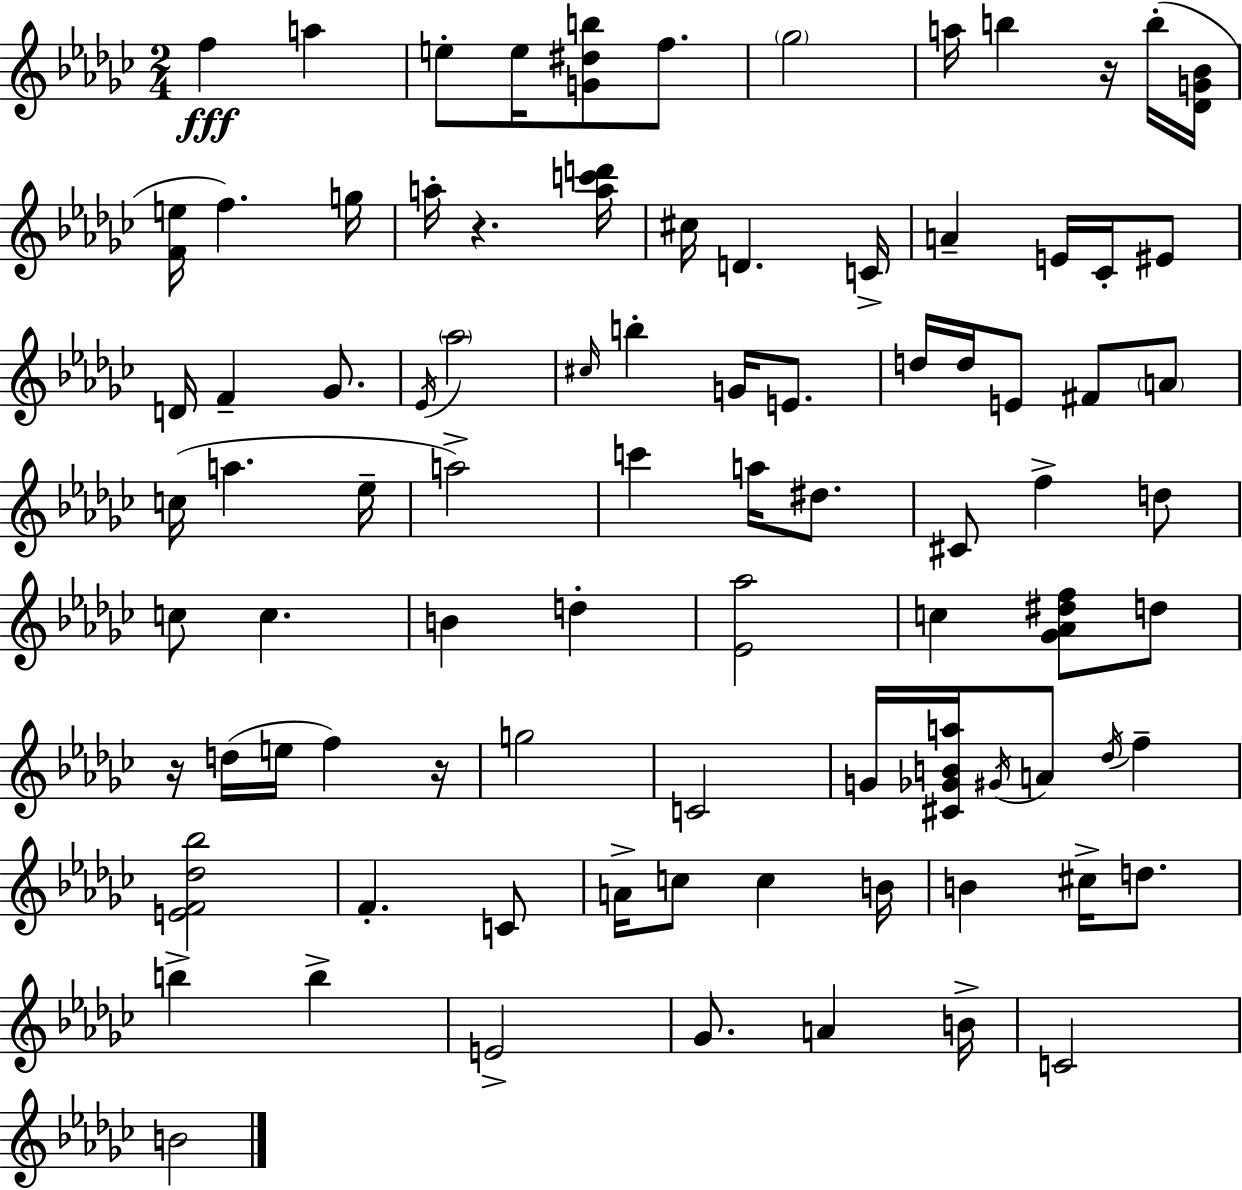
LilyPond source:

{
  \clef treble
  \numericTimeSignature
  \time 2/4
  \key ees \minor
  f''4\fff a''4 | e''8-. e''16 <g' dis'' b''>8 f''8. | \parenthesize ges''2 | a''16 b''4 r16 b''16-.( <des' g' bes'>16 | \break <f' e''>16 f''4.) g''16 | a''16-. r4. <a'' c''' d'''>16 | cis''16 d'4. c'16-> | a'4-- e'16 ces'16-. eis'8 | \break d'16 f'4-- ges'8. | \acciaccatura { ees'16 } \parenthesize aes''2 | \grace { cis''16 } b''4-. g'16 e'8. | d''16 d''16 e'8 fis'8 \parenthesize a'8 | \break c''16( a''4. ees''16-- | a''2->) | c'''4 a''16 dis''8. | cis'8 f''4-> d''8 | \break c''8 c''4. | b'4 d''4-. | <ees' aes''>2 | c''4 <ges' aes' dis'' f''>8 d''8 | \break r16 d''16( e''16 f''4) r16 | g''2 | c'2 | g'16 <cis' ges' b' a''>16 \acciaccatura { gis'16 } a'8 \acciaccatura { des''16 } f''4-- | \break <e' f' des'' bes''>2 | f'4.-. c'8 | a'16-> c''8 c''4 b'16 | b'4 cis''16-> d''8. | \break b''4-> b''4-> | e'2-> | ges'8. a'4 b'16-> | c'2 | \break b'2 | \bar "|."
}